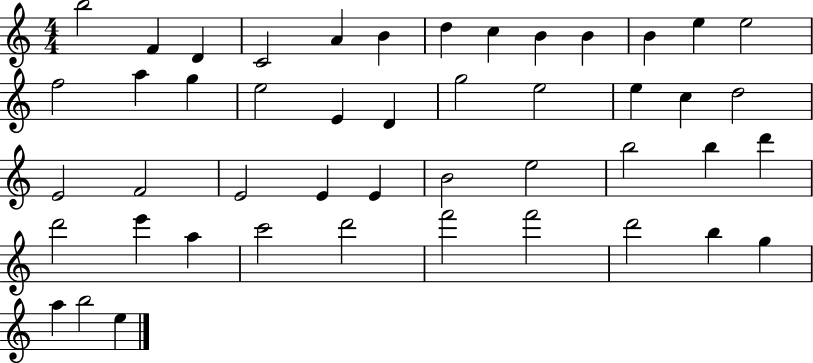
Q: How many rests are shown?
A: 0